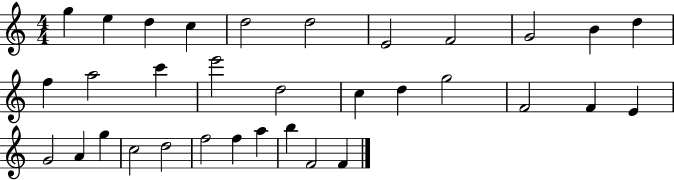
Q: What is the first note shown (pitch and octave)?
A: G5